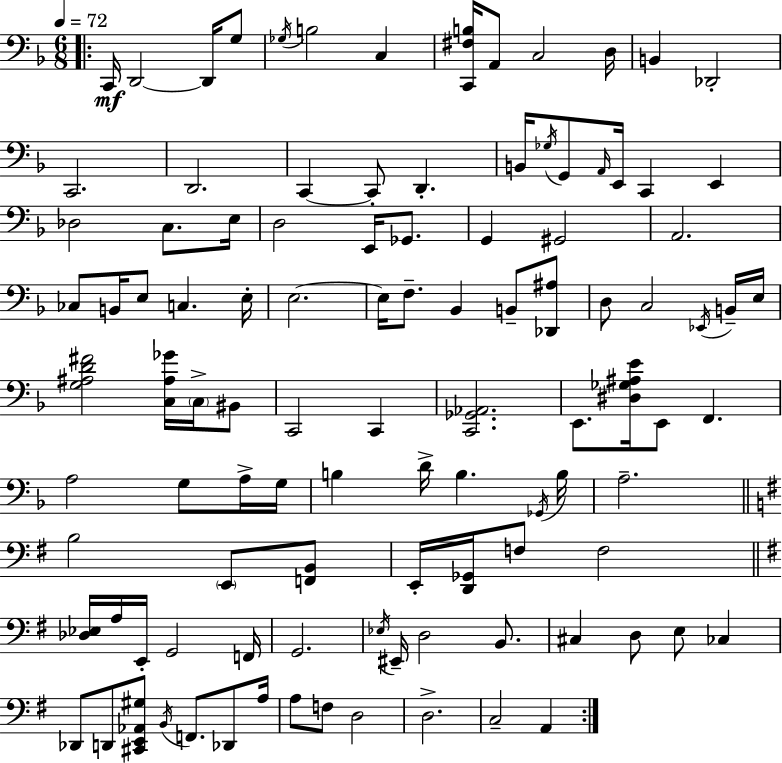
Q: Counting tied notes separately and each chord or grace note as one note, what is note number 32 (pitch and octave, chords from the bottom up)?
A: G2